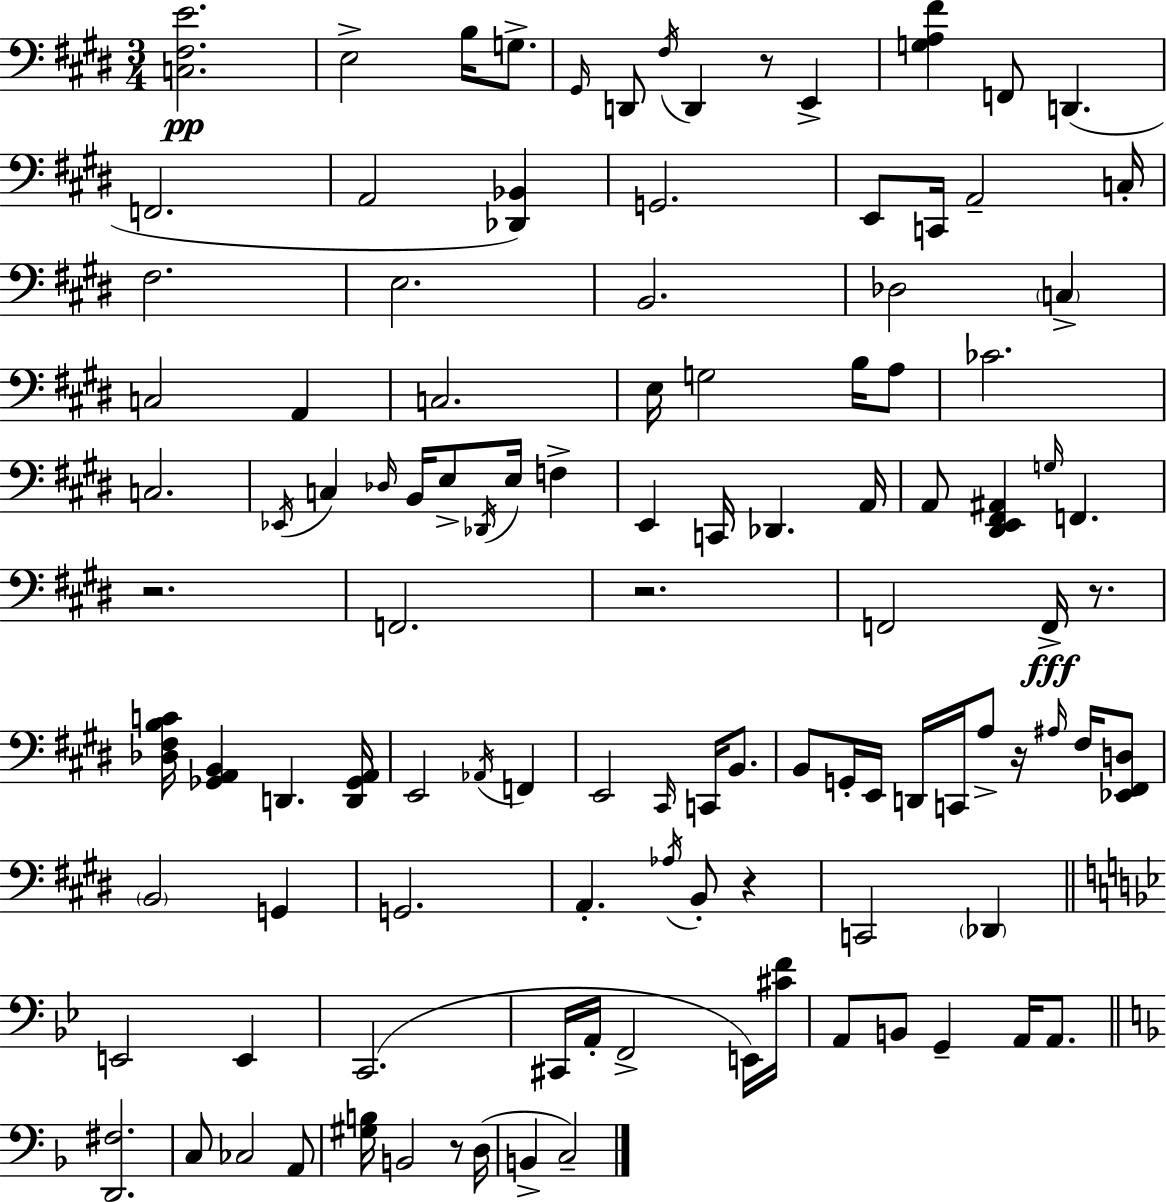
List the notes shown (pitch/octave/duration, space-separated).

[C3,F#3,E4]/h. E3/h B3/s G3/e. {G#2/s} D2/e {F#3/s} D2/q R/e E2/q [G3,A3,F#4]/q F2/e D2/q. F2/h. A2/h [Db2,Bb2]/q G2/h. E2/e C2/s A2/h C3/s F#3/h. E3/h. B2/h. Db3/h C3/q C3/h A2/q C3/h. E3/s G3/h B3/s A3/e Cb4/h. C3/h. {Eb2/s} C3/q {Db3/s} B2/s E3/e {Db2/s} E3/s F3/q E2/q C2/s Db2/q. A2/s A2/e [D#2,E2,F#2,A#2]/q {G3/s} F2/q. R/h. F2/h. R/h. F2/h F2/s R/e. [Db3,F#3,B3,C4]/s [Gb2,A2,B2]/q D2/q. [D2,Gb2,A2]/s E2/h {Ab2/s} F2/q E2/h {C#2/s} C2/s B2/e. B2/e G2/s E2/s D2/s C2/s A3/e R/s {A#3/s} F#3/s [Eb2,F#2,D3]/e B2/h G2/q G2/h. A2/q. {Ab3/s} B2/e R/q C2/h Db2/q E2/h E2/q C2/h. C#2/s A2/s F2/h E2/s [C#4,F4]/s A2/e B2/e G2/q A2/s A2/e. [D2,F#3]/h. C3/e Cb3/h A2/e [G#3,B3]/s B2/h R/e D3/s B2/q C3/h